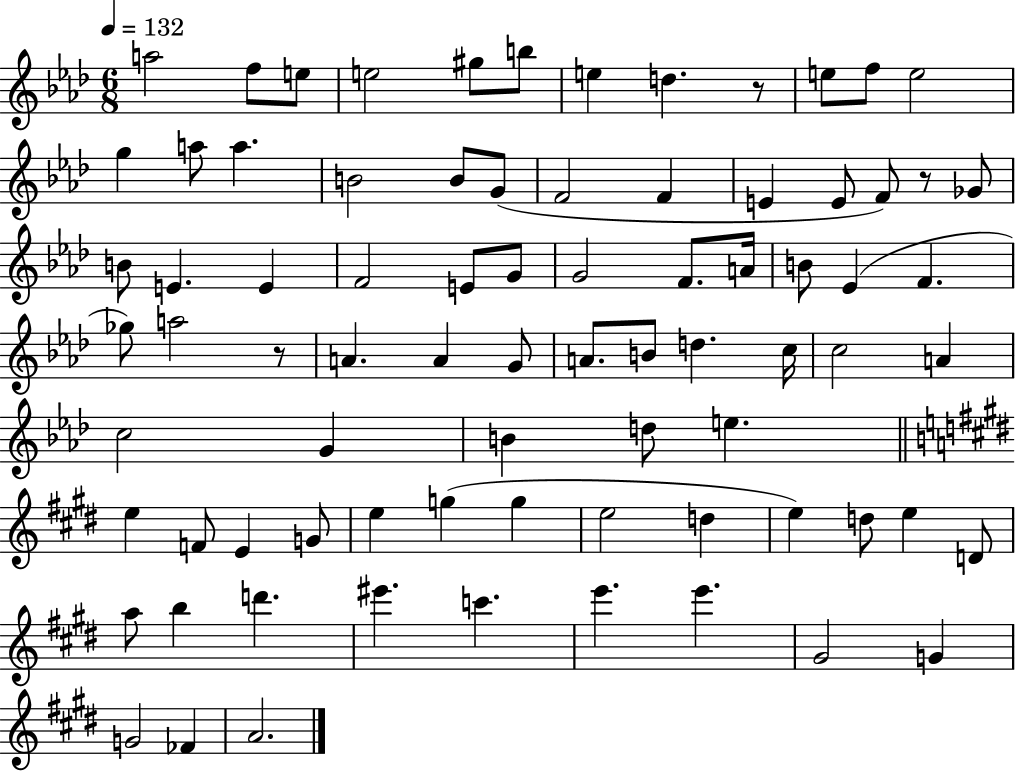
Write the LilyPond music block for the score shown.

{
  \clef treble
  \numericTimeSignature
  \time 6/8
  \key aes \major
  \tempo 4 = 132
  a''2 f''8 e''8 | e''2 gis''8 b''8 | e''4 d''4. r8 | e''8 f''8 e''2 | \break g''4 a''8 a''4. | b'2 b'8 g'8( | f'2 f'4 | e'4 e'8 f'8) r8 ges'8 | \break b'8 e'4. e'4 | f'2 e'8 g'8 | g'2 f'8. a'16 | b'8 ees'4( f'4. | \break ges''8) a''2 r8 | a'4. a'4 g'8 | a'8. b'8 d''4. c''16 | c''2 a'4 | \break c''2 g'4 | b'4 d''8 e''4. | \bar "||" \break \key e \major e''4 f'8 e'4 g'8 | e''4 g''4( g''4 | e''2 d''4 | e''4) d''8 e''4 d'8 | \break a''8 b''4 d'''4. | eis'''4. c'''4. | e'''4. e'''4. | gis'2 g'4 | \break g'2 fes'4 | a'2. | \bar "|."
}